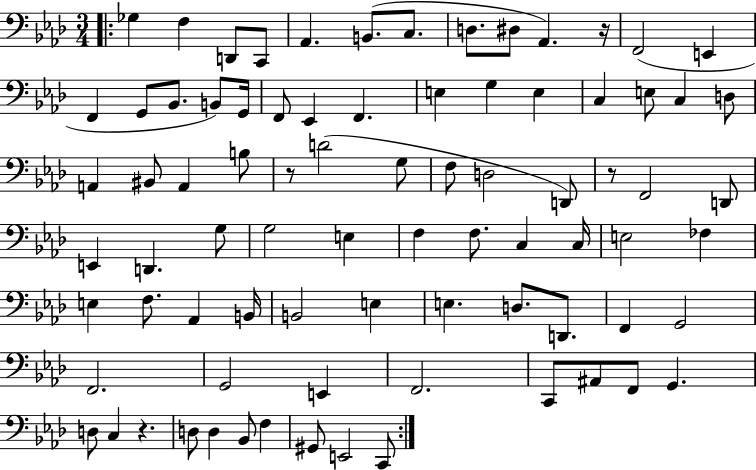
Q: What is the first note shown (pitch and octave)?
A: Gb3